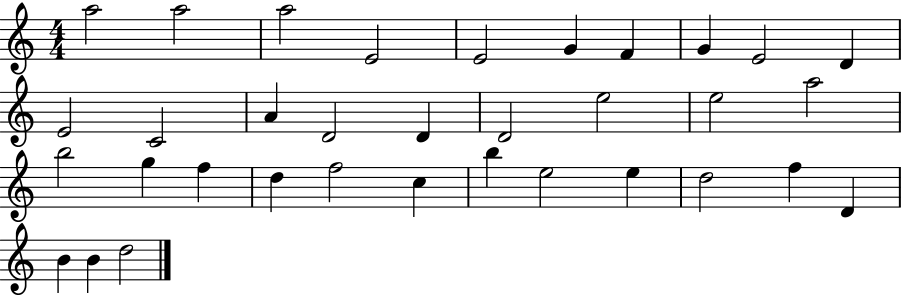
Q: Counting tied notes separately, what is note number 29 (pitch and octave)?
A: D5